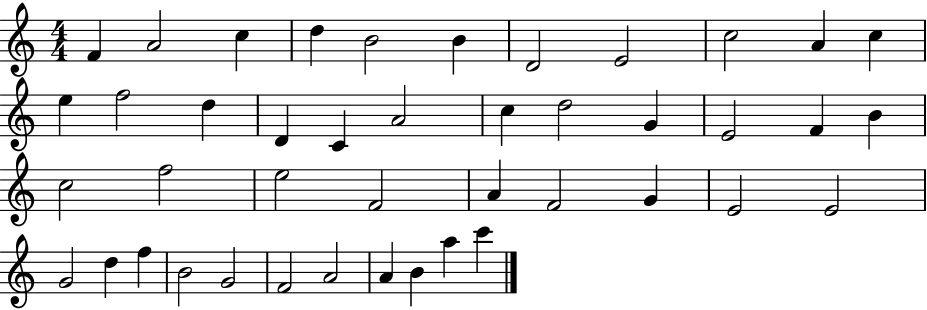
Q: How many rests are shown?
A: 0